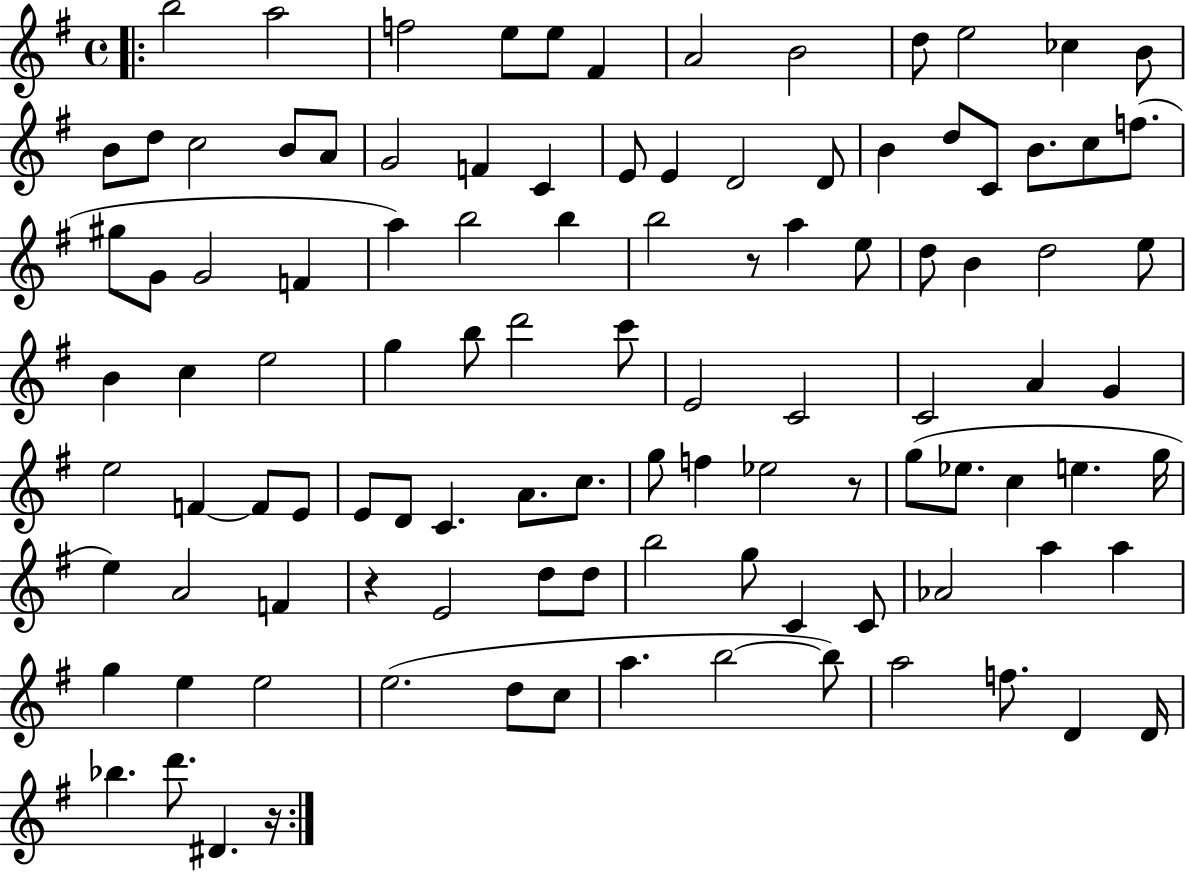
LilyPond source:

{
  \clef treble
  \time 4/4
  \defaultTimeSignature
  \key g \major
  \repeat volta 2 { \bar ".|:" b''2 a''2 | f''2 e''8 e''8 fis'4 | a'2 b'2 | d''8 e''2 ces''4 b'8 | \break b'8 d''8 c''2 b'8 a'8 | g'2 f'4 c'4 | e'8 e'4 d'2 d'8 | b'4 d''8 c'8 b'8. c''8 f''8.( | \break gis''8 g'8 g'2 f'4 | a''4) b''2 b''4 | b''2 r8 a''4 e''8 | d''8 b'4 d''2 e''8 | \break b'4 c''4 e''2 | g''4 b''8 d'''2 c'''8 | e'2 c'2 | c'2 a'4 g'4 | \break e''2 f'4~ f'8 e'8 | e'8 d'8 c'4. a'8. c''8. | g''8 f''4 ees''2 r8 | g''8( ees''8. c''4 e''4. g''16 | \break e''4) a'2 f'4 | r4 e'2 d''8 d''8 | b''2 g''8 c'4 c'8 | aes'2 a''4 a''4 | \break g''4 e''4 e''2 | e''2.( d''8 c''8 | a''4. b''2~ b''8) | a''2 f''8. d'4 d'16 | \break bes''4. d'''8. dis'4. r16 | }
}